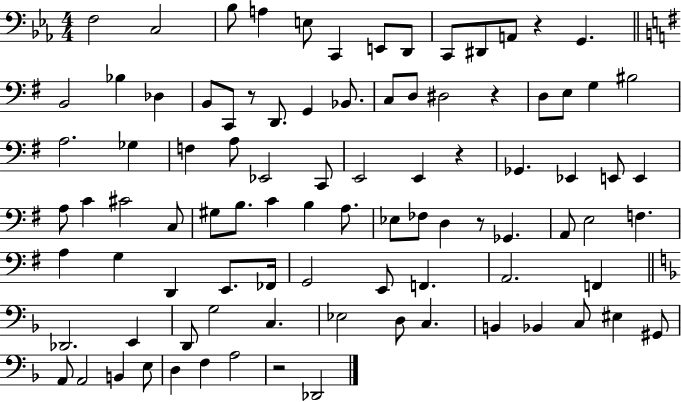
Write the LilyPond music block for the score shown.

{
  \clef bass
  \numericTimeSignature
  \time 4/4
  \key ees \major
  f2 c2 | bes8 a4 e8 c,4 e,8 d,8 | c,8 dis,8 a,8 r4 g,4. | \bar "||" \break \key g \major b,2 bes4 des4 | b,8 c,8 r8 d,8. g,4 bes,8. | c8 d8 dis2 r4 | d8 e8 g4 bis2 | \break a2. ges4 | f4 a8 ees,2 c,8 | e,2 e,4 r4 | ges,4. ees,4 e,8 e,4 | \break a8 c'4 cis'2 c8 | gis8 b8. c'4 b4 a8. | ees8 fes8 d4 r8 ges,4. | a,8 e2 f4. | \break a4 g4 d,4 e,8. fes,16 | g,2 e,8 f,4. | a,2. f,4 | \bar "||" \break \key d \minor des,2. e,4 | d,8 g2 c4. | ees2 d8 c4. | b,4 bes,4 c8 eis4 gis,8 | \break a,8 a,2 b,4 e8 | d4 f4 a2 | r2 des,2 | \bar "|."
}